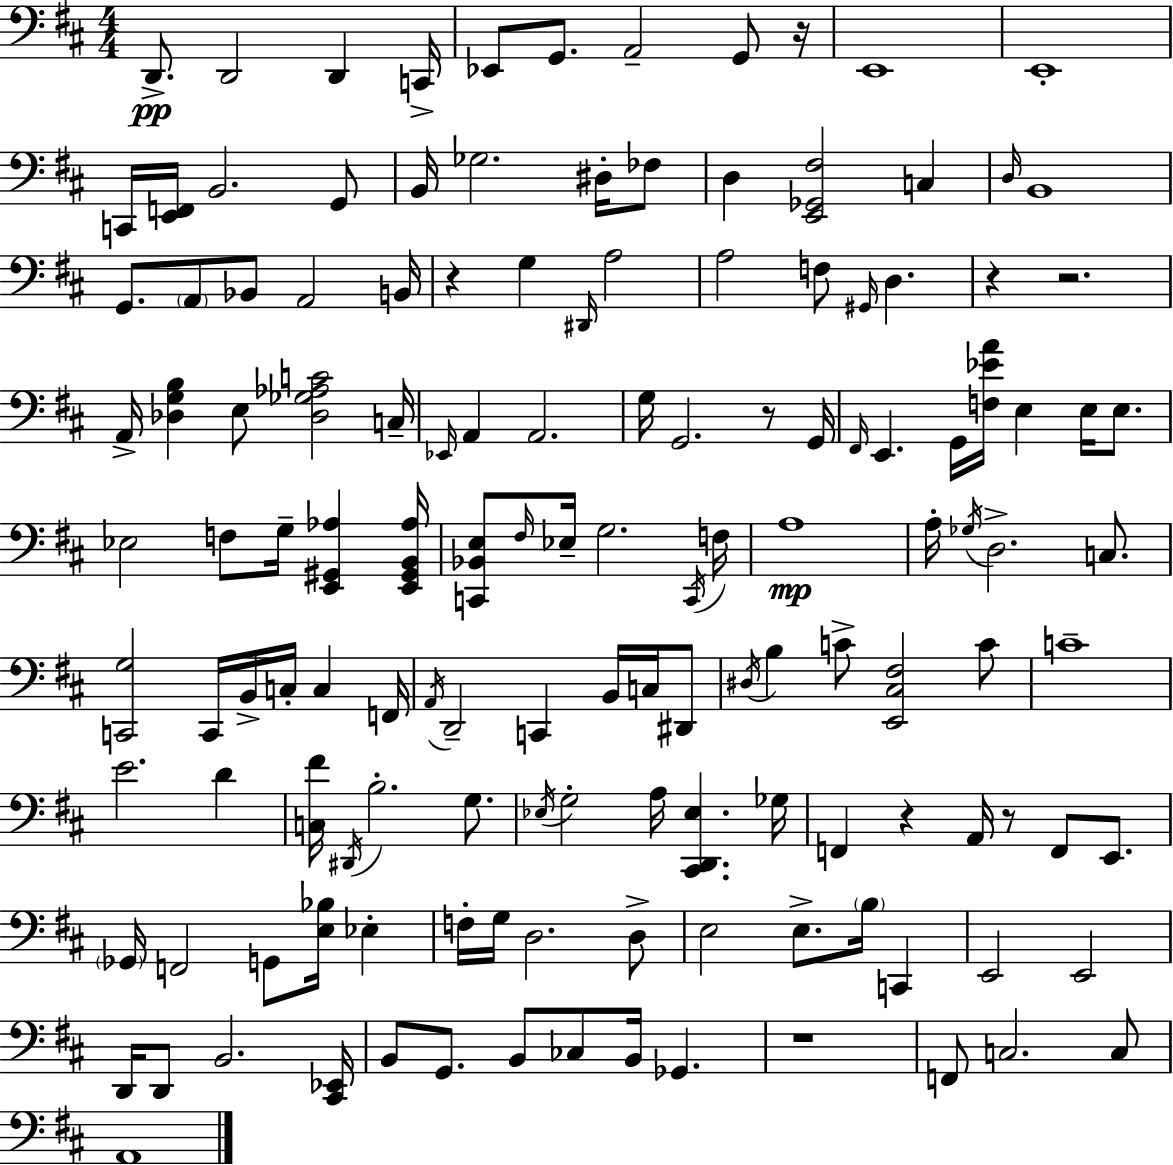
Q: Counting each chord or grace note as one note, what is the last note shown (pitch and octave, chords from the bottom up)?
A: A2